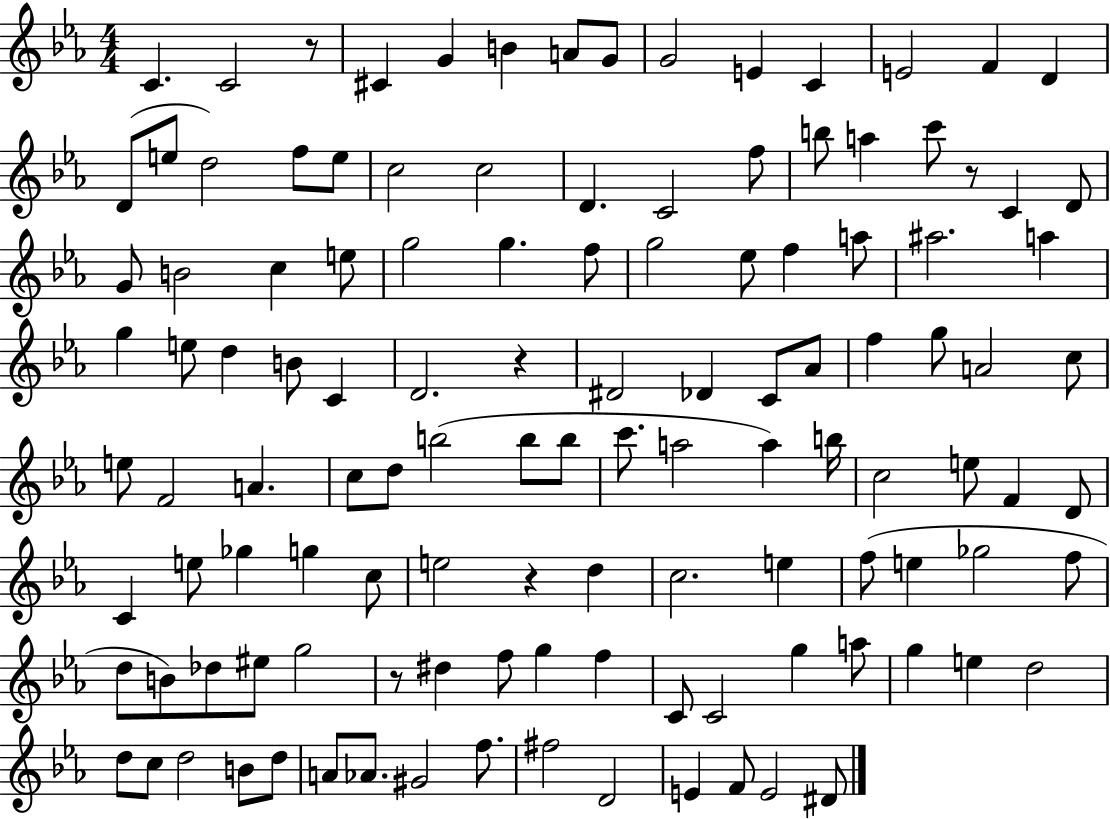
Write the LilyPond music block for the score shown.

{
  \clef treble
  \numericTimeSignature
  \time 4/4
  \key ees \major
  c'4. c'2 r8 | cis'4 g'4 b'4 a'8 g'8 | g'2 e'4 c'4 | e'2 f'4 d'4 | \break d'8( e''8 d''2) f''8 e''8 | c''2 c''2 | d'4. c'2 f''8 | b''8 a''4 c'''8 r8 c'4 d'8 | \break g'8 b'2 c''4 e''8 | g''2 g''4. f''8 | g''2 ees''8 f''4 a''8 | ais''2. a''4 | \break g''4 e''8 d''4 b'8 c'4 | d'2. r4 | dis'2 des'4 c'8 aes'8 | f''4 g''8 a'2 c''8 | \break e''8 f'2 a'4. | c''8 d''8 b''2( b''8 b''8 | c'''8. a''2 a''4) b''16 | c''2 e''8 f'4 d'8 | \break c'4 e''8 ges''4 g''4 c''8 | e''2 r4 d''4 | c''2. e''4 | f''8( e''4 ges''2 f''8 | \break d''8 b'8) des''8 eis''8 g''2 | r8 dis''4 f''8 g''4 f''4 | c'8 c'2 g''4 a''8 | g''4 e''4 d''2 | \break d''8 c''8 d''2 b'8 d''8 | a'8 aes'8. gis'2 f''8. | fis''2 d'2 | e'4 f'8 e'2 dis'8 | \break \bar "|."
}